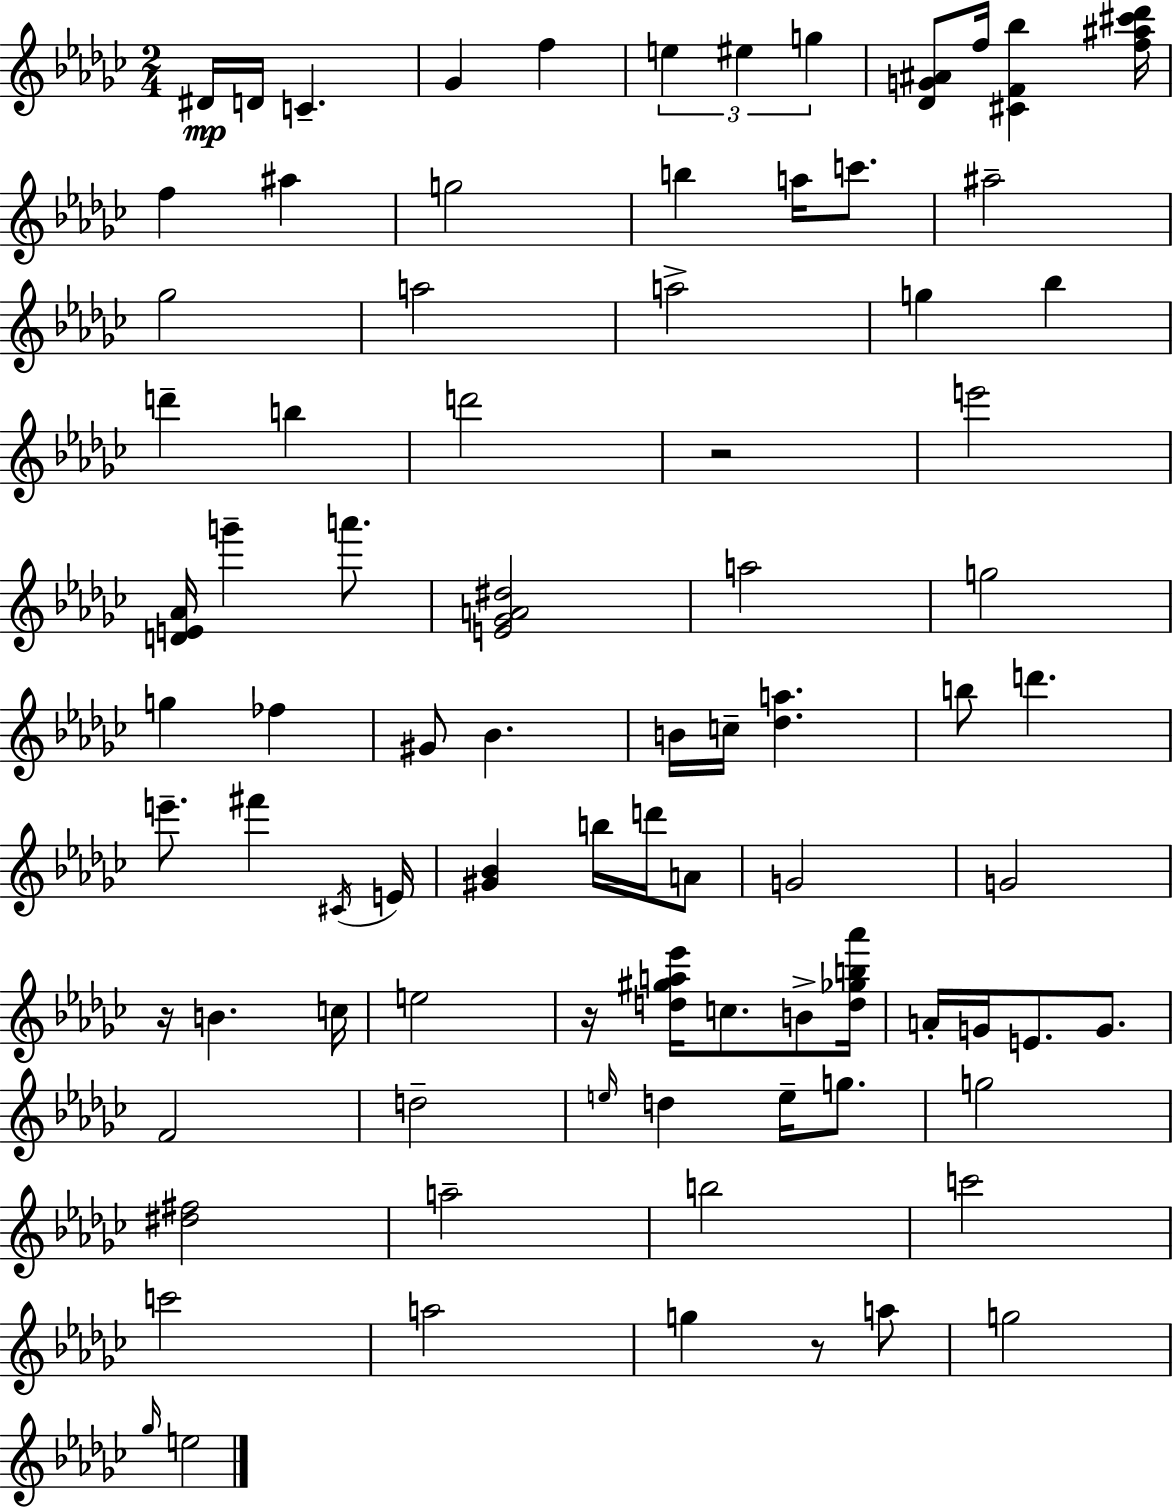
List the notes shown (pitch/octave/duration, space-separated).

D#4/s D4/s C4/q. Gb4/q F5/q 3(E5/q E#5/q G5/q) [Db4,G4,A#4]/e F5/s [C#4,F4,Bb5]/q [F5,A#5,C#6,Db6]/s F5/q A#5/q G5/h B5/q A5/s C6/e. A#5/h Gb5/h A5/h A5/h G5/q Bb5/q D6/q B5/q D6/h R/h E6/h [D4,E4,Ab4]/s G6/q A6/e. [E4,Gb4,A4,D#5]/h A5/h G5/h G5/q Fb5/q G#4/e Bb4/q. B4/s C5/s [Db5,A5]/q. B5/e D6/q. E6/e. F#6/q {C#4/s} E4/s [G#4,Bb4]/q B5/s D6/s A4/e G4/h G4/h R/s B4/q. C5/s E5/h R/s [D5,G#5,A5,Eb6]/s C5/e. B4/e [D5,Gb5,B5,Ab6]/s A4/s G4/s E4/e. G4/e. F4/h D5/h {E5/s} D5/q E5/s G5/e. G5/h [D#5,F#5]/h A5/h B5/h C6/h C6/h A5/h G5/q R/e A5/e G5/h {Gb5/s} E5/h